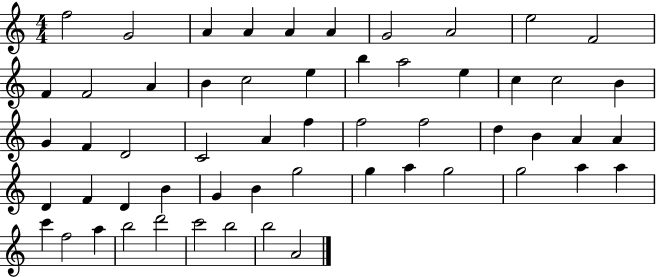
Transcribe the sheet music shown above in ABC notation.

X:1
T:
M:4/4
L:1/8
K:C
f4 G4 | A2 A2 A2 A2 | G4 A4 | e4 F4 |
F2 F4 A2 | B2 c4 e2 | b2 a4 e2 | c2 c4 B2 |
G2 F2 D4 | C4 A2 f2 | f4 f4 | d2 B2 A2 A2 |
D2 F2 D2 B2 | G2 B2 g4 | g2 a2 g4 | g4 a2 a2 |
c'2 f4 a2 | b4 d'4 | c'4 b4 | b4 A4 |]